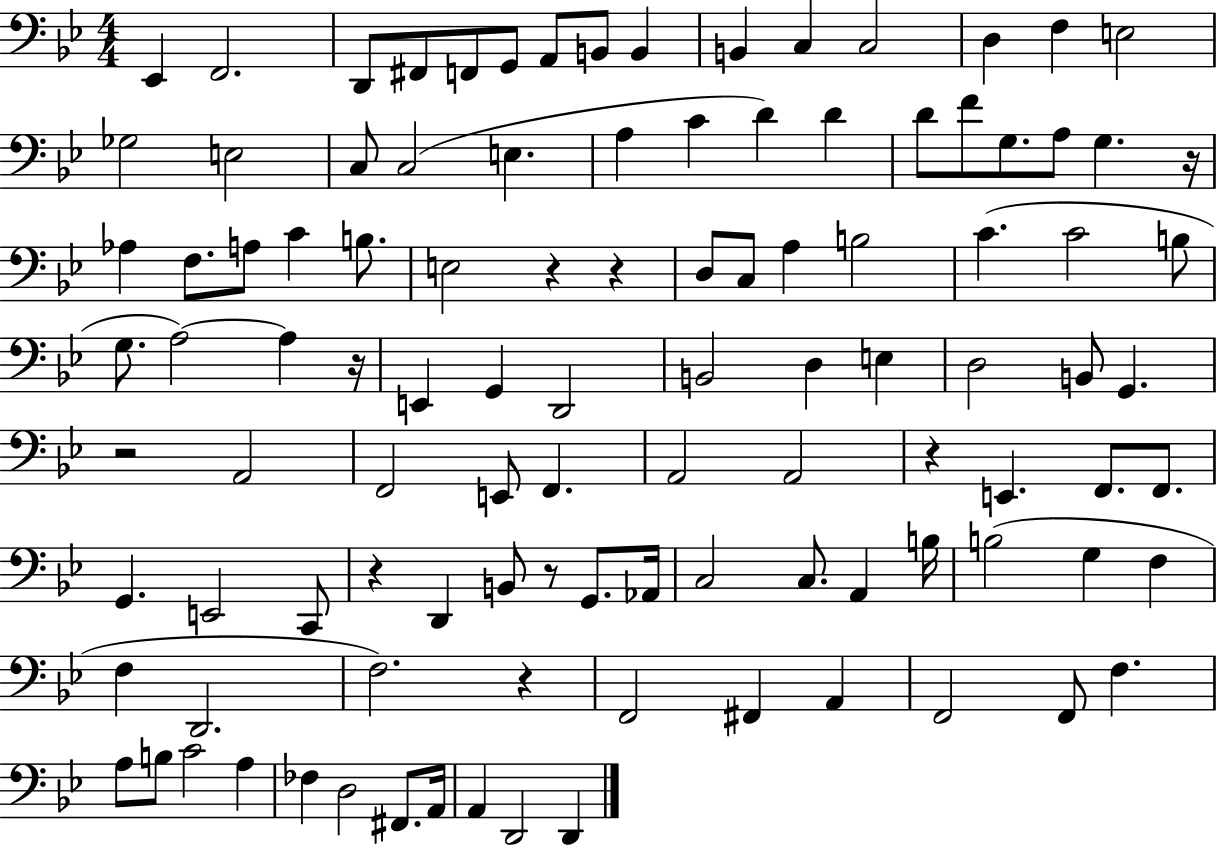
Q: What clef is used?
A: bass